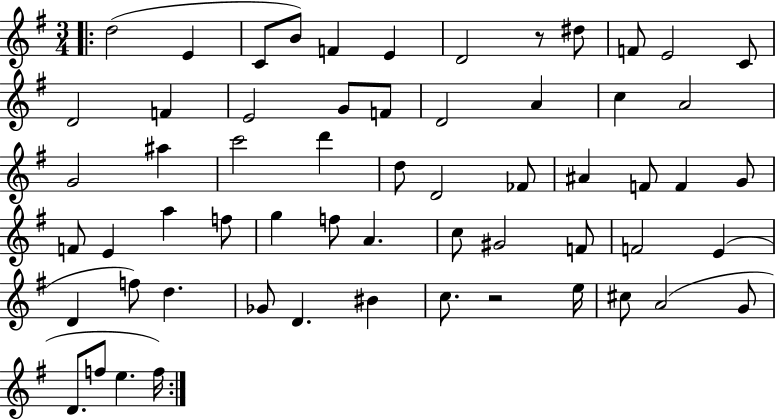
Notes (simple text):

D5/h E4/q C4/e B4/e F4/q E4/q D4/h R/e D#5/e F4/e E4/h C4/e D4/h F4/q E4/h G4/e F4/e D4/h A4/q C5/q A4/h G4/h A#5/q C6/h D6/q D5/e D4/h Fb4/e A#4/q F4/e F4/q G4/e F4/e E4/q A5/q F5/e G5/q F5/e A4/q. C5/e G#4/h F4/e F4/h E4/q D4/q F5/e D5/q. Gb4/e D4/q. B#4/q C5/e. R/h E5/s C#5/e A4/h G4/e D4/e. F5/e E5/q. F5/s